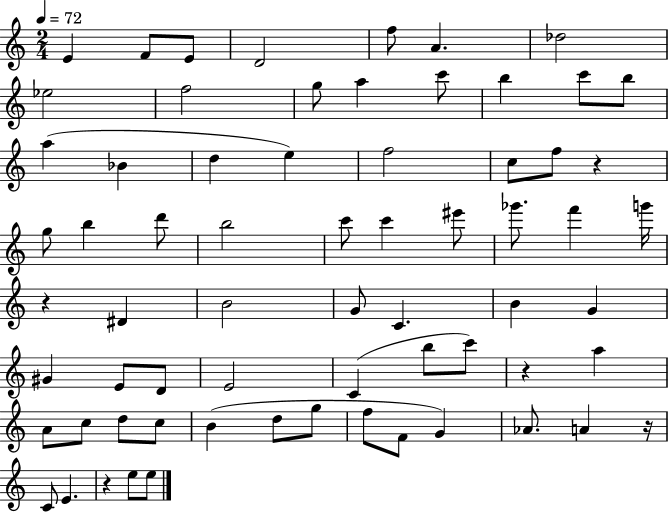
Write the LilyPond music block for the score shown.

{
  \clef treble
  \numericTimeSignature
  \time 2/4
  \key c \major
  \tempo 4 = 72
  e'4 f'8 e'8 | d'2 | f''8 a'4. | des''2 | \break ees''2 | f''2 | g''8 a''4 c'''8 | b''4 c'''8 b''8 | \break a''4( bes'4 | d''4 e''4) | f''2 | c''8 f''8 r4 | \break g''8 b''4 d'''8 | b''2 | c'''8 c'''4 eis'''8 | ges'''8. f'''4 g'''16 | \break r4 dis'4 | b'2 | g'8 c'4. | b'4 g'4 | \break gis'4 e'8 d'8 | e'2 | c'4( b''8 c'''8) | r4 a''4 | \break a'8 c''8 d''8 c''8 | b'4( d''8 g''8 | f''8 f'8 g'4) | aes'8. a'4 r16 | \break c'8 e'4. | r4 e''8 e''8 | \bar "|."
}